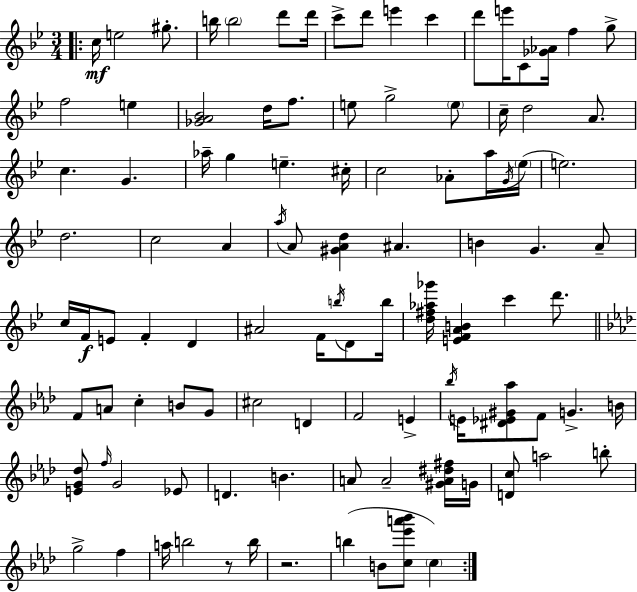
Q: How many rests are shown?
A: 2